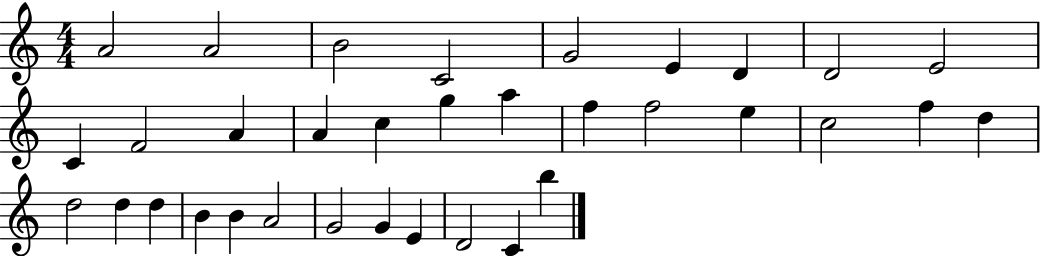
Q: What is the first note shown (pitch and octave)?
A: A4